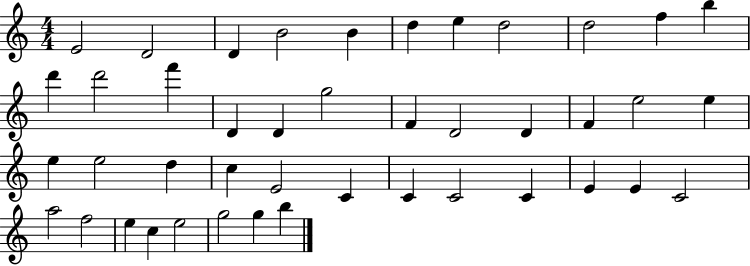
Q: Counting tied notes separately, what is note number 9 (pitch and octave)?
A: D5